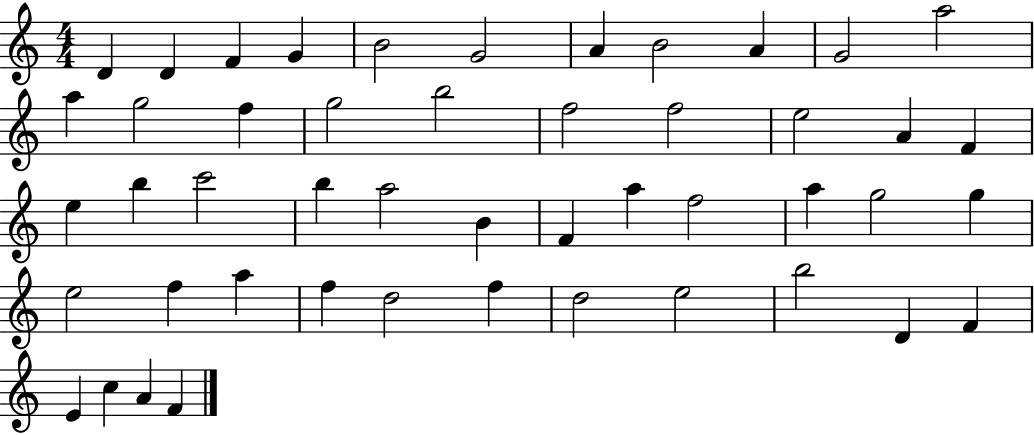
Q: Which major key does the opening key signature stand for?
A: C major